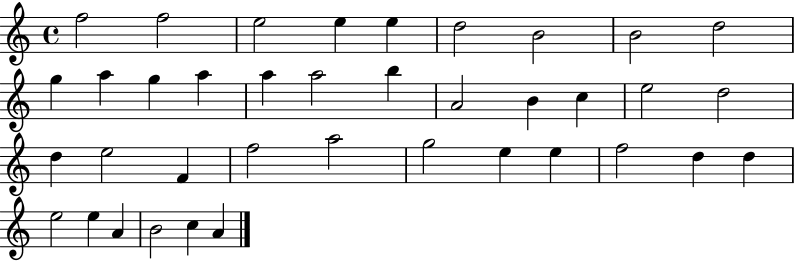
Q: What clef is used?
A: treble